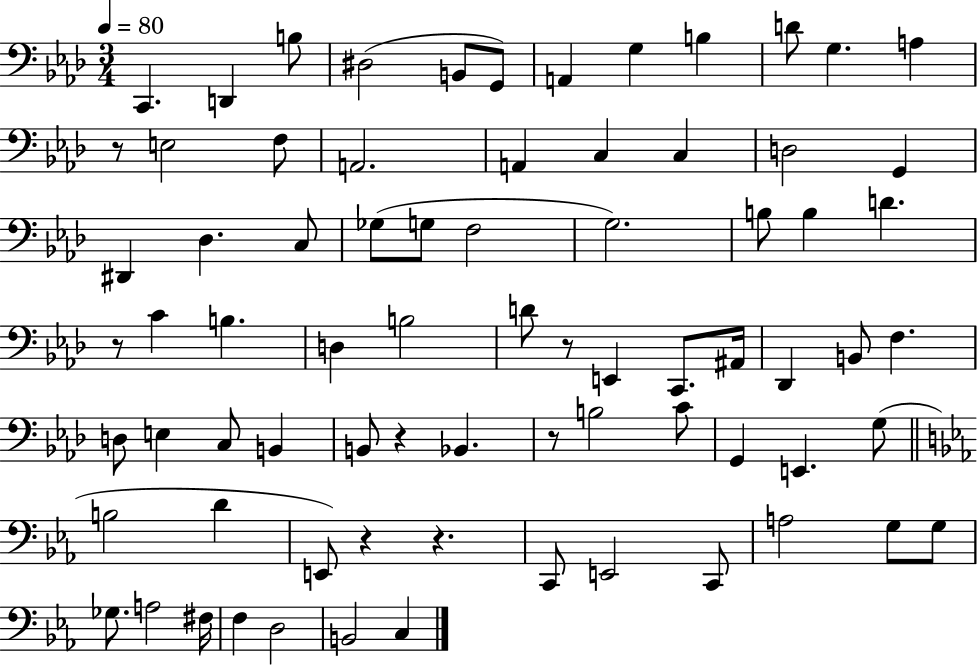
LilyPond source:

{
  \clef bass
  \numericTimeSignature
  \time 3/4
  \key aes \major
  \tempo 4 = 80
  c,4. d,4 b8 | dis2( b,8 g,8) | a,4 g4 b4 | d'8 g4. a4 | \break r8 e2 f8 | a,2. | a,4 c4 c4 | d2 g,4 | \break dis,4 des4. c8 | ges8( g8 f2 | g2.) | b8 b4 d'4. | \break r8 c'4 b4. | d4 b2 | d'8 r8 e,4 c,8. ais,16 | des,4 b,8 f4. | \break d8 e4 c8 b,4 | b,8 r4 bes,4. | r8 b2 c'8 | g,4 e,4. g8( | \break \bar "||" \break \key ees \major b2 d'4 | e,8) r4 r4. | c,8 e,2 c,8 | a2 g8 g8 | \break ges8. a2 fis16 | f4 d2 | b,2 c4 | \bar "|."
}